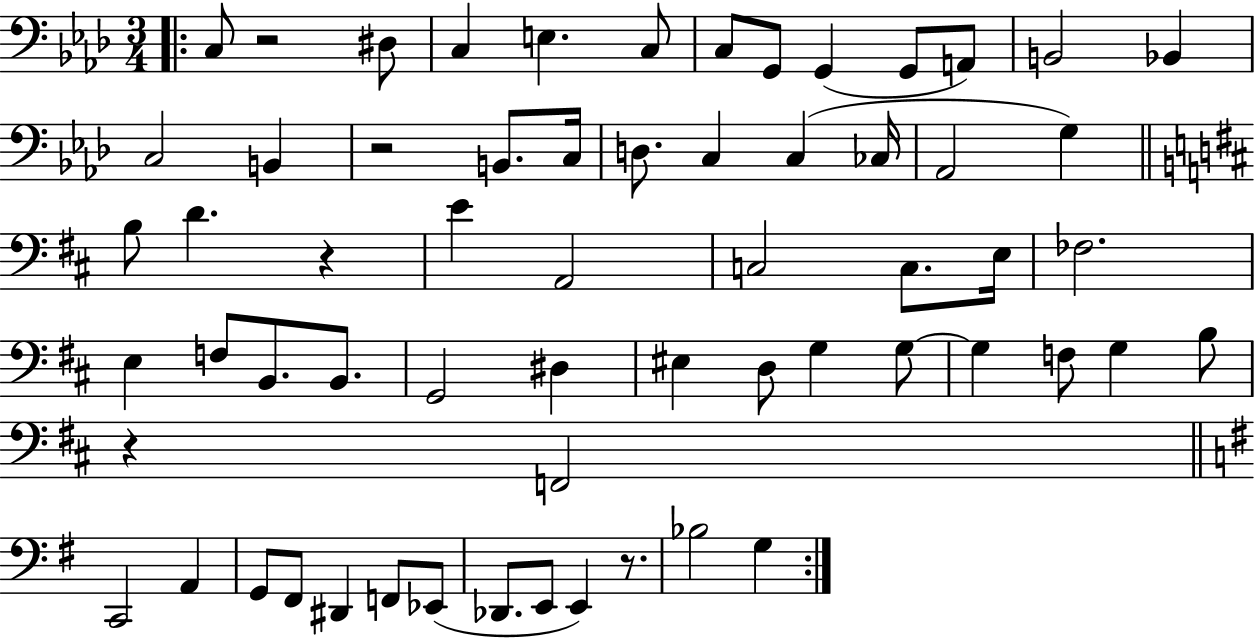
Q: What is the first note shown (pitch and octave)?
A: C3